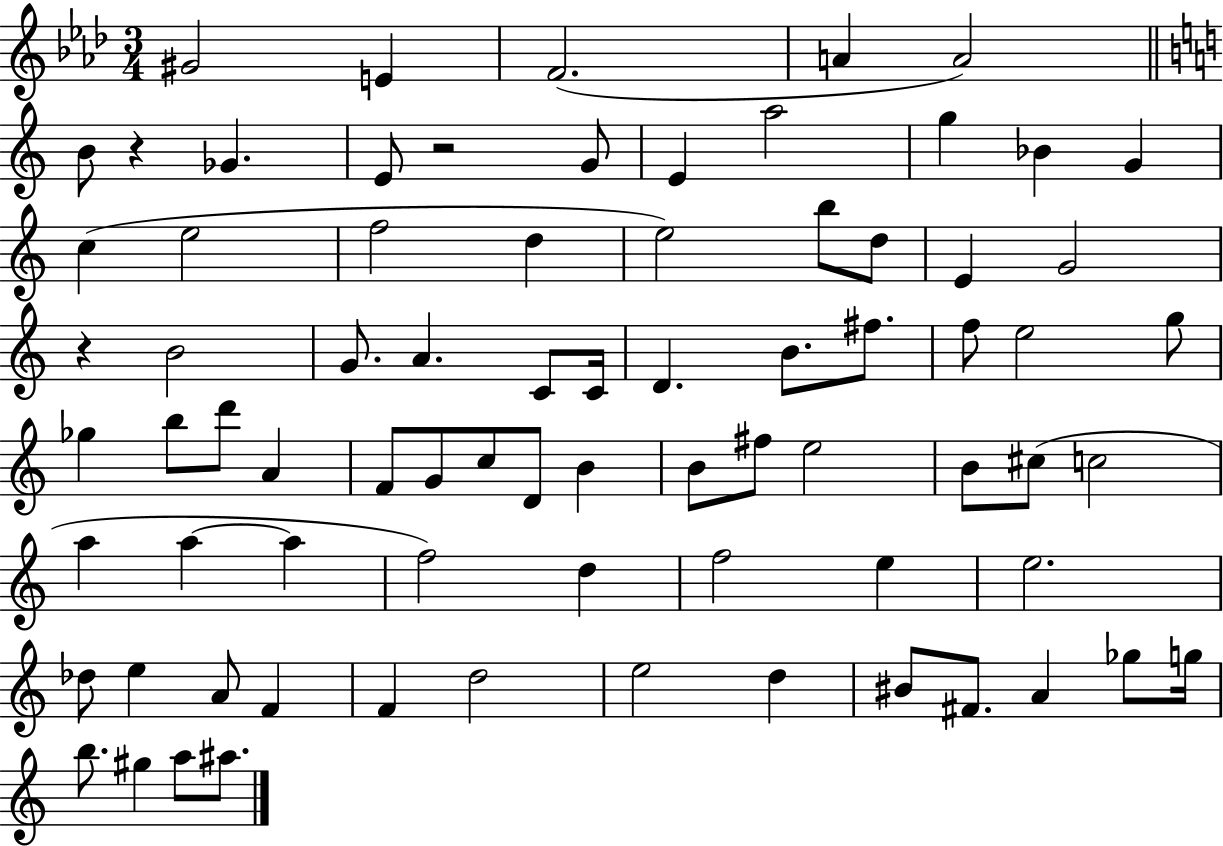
X:1
T:
M:3/4
L:1/8
K:Ab
^G4 =E2 | (F6 | =A2 =A4) ||
K:C
B z2 _G3 | E z4 G | E2 a4 | g2 _B2 G2 |
(c2 e4 | f4 d2 | e4) b d | E2 G4 |
z2 B4 | G3/2 A3 C C/2 | D3 B3/2 ^f3/2 | f e4 g |
_g2 b d' A2 | F G c D B2 | B ^f e4 | B (^c =c4 |
a2 a2- a2 | f4) d2 | f4 e2 | e6 |
_d e2 A F2 | F2 d4 | e4 d2 | ^B ^F3/2 A2 _g =g/2 |
b3/2 ^g2 a ^a3/2 |]